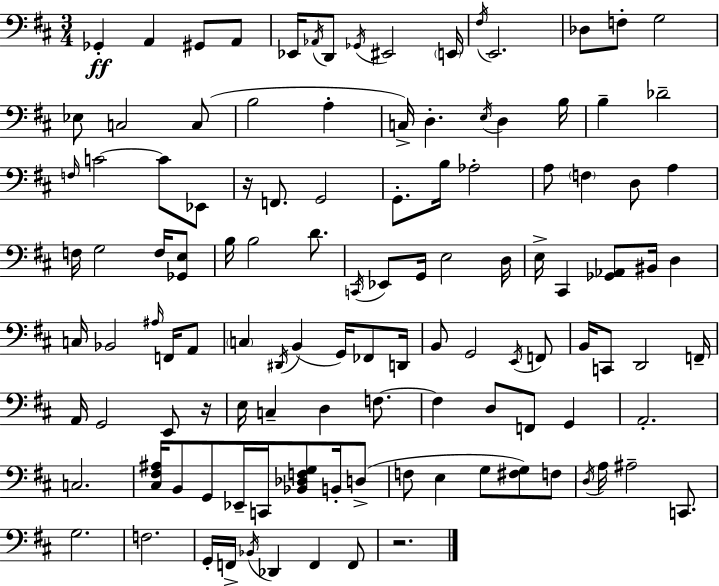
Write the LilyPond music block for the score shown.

{
  \clef bass
  \numericTimeSignature
  \time 3/4
  \key d \major
  ges,4-.\ff a,4 gis,8 a,8 | ees,16 \acciaccatura { aes,16 } d,8 \acciaccatura { ges,16 } eis,2 \parenthesize e,16 | \acciaccatura { fis16 } e,2. | des8 f8-. g2 | \break ees8 c2 c8( | b2 a4-. | c16->) d4.-. \acciaccatura { e16 } d4 b16 | b4-- des'2-- | \break \grace { f16 } c'2~ c'8 ees,8 | r16 f,8. g,2 | g,8.-. b16 aes2-. | a8 \parenthesize f4 d8 a4 | \break f16 g2 f16 <ges, e>8 | b16 b2 d'8. | \acciaccatura { c,16 } ees,8 g,16 e2 d16 | e16-> cis,4 <ges, aes,>8 bis,16 d4 | \break c16 bes,2 \grace { ais16 } f,16 a,8 | \parenthesize c4 \acciaccatura { dis,16 }( b,4 g,16) fes,8 d,16 | b,8 g,2 \acciaccatura { e,16 } f,8 | b,16 c,8 d,2 f,16-- | \break a,16 g,2 e,8 r16 | e16 c4-- d4 f8.~ | f4 d8 f,8 g,4 | a,2.-. | \break c2. | <cis fis ais>16 b,8 g,8 ees,16-- c,16 <bes, des f g>8 b,16-. d8->( | f8 e4 g8 <fis g>8) f8 | \acciaccatura { d16 } a16 ais2-- c,8. | \break g2. | f2. | g,16-. f,16-> \acciaccatura { bes,16 } des,4 f,4 f,8 | r2. | \break \bar "|."
}